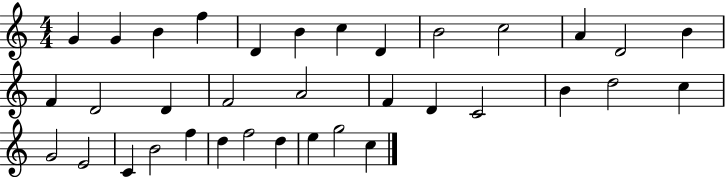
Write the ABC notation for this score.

X:1
T:
M:4/4
L:1/8
K:C
G2 G2 B2 f2 | D2 B2 c2 D2 | B4 c4 | A2 D4 B2 |
F2 D4 D2 | F4 A4 | F2 D2 C4 | B2 d4 c2 |
G4 E4 | C2 B4 f2 | d2 f4 d2 | e2 g4 c2 |]